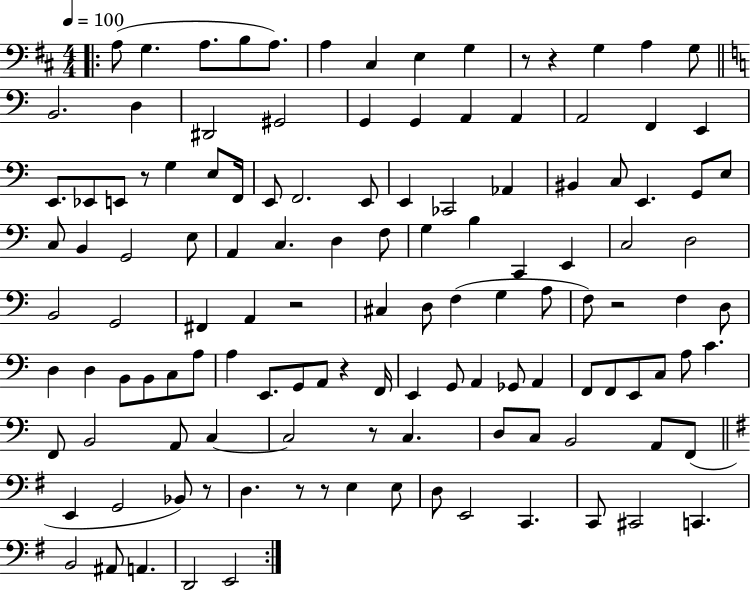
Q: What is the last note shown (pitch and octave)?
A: E2